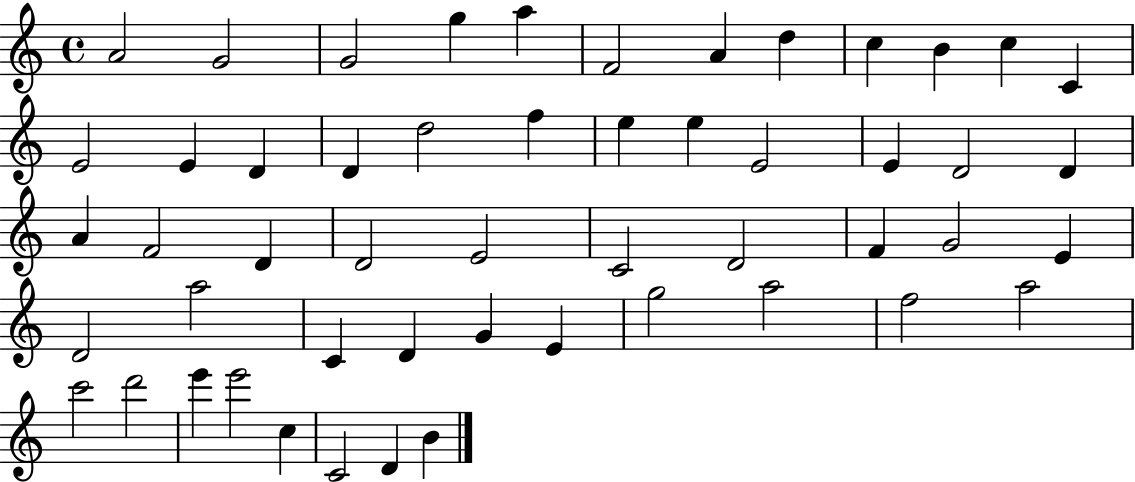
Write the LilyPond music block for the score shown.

{
  \clef treble
  \time 4/4
  \defaultTimeSignature
  \key c \major
  a'2 g'2 | g'2 g''4 a''4 | f'2 a'4 d''4 | c''4 b'4 c''4 c'4 | \break e'2 e'4 d'4 | d'4 d''2 f''4 | e''4 e''4 e'2 | e'4 d'2 d'4 | \break a'4 f'2 d'4 | d'2 e'2 | c'2 d'2 | f'4 g'2 e'4 | \break d'2 a''2 | c'4 d'4 g'4 e'4 | g''2 a''2 | f''2 a''2 | \break c'''2 d'''2 | e'''4 e'''2 c''4 | c'2 d'4 b'4 | \bar "|."
}